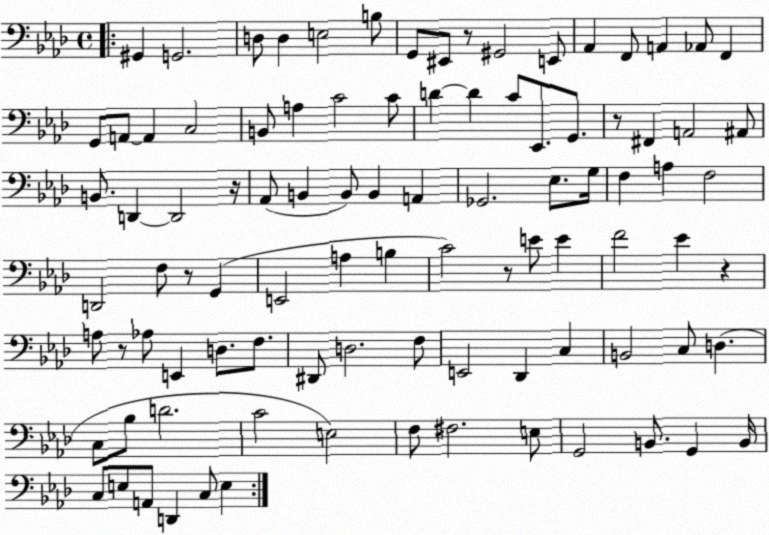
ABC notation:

X:1
T:
M:C
L:1/8
K:Ab clef=bass
|: ^G,,2 =G,,6 | =D, =D,2 =E,4 =B, | G,, ^E,, z ^G,,4 =E,, | A,,2 F,, =A,,2 _A,, F,,2 |
G,, =A,,- =A,,2 C,4 | =B,, =A,2 C4 C | =D2- =D2 C E,,3/2 G,,3/2 | z ^F,,2 =A,,4 ^A,, |
=B,,3/2 =D,,2- =D,,4 z/2 | (A,, =B,,2 =B,,) =B,,2 =A,,2 | _G,,6 E,3/2 =G,/2 | F,2 =A,2 F,4 |
=D,,4 F, z (G,,2 | =E,,4 =A,2 =B,2 | C4) z =E =E2 | F4 E2 z2 |
=A, z _A, =E,,2 =D,3/2 F,3/2 | ^D,, =D,6 F, | =E,,4 D,,2 C,2 | =B,,4 C, (=D,3 |
C, B, =D6 | C4 =E,4) | F, ^F,6 =E, | G,,4 =B,,3/2 G,,2 =B,,/2 |
C, =E, =A,, =D,,2 C, =E,2 :|